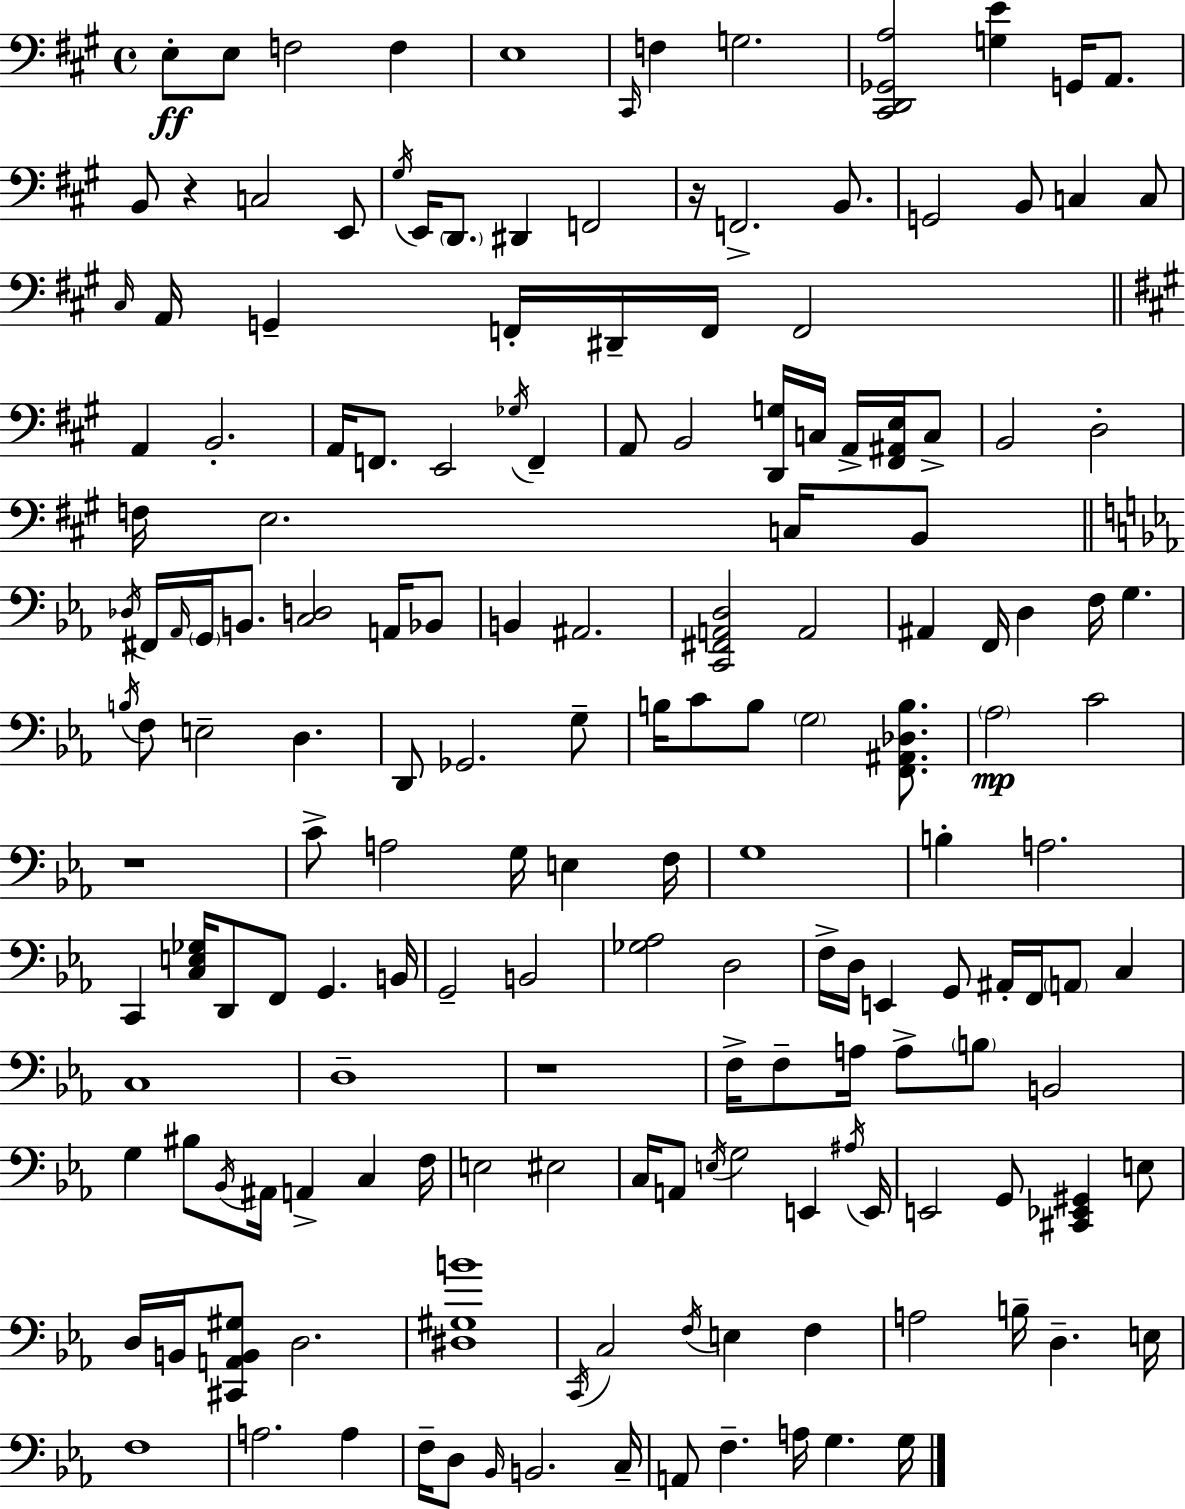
E3/e E3/e F3/h F3/q E3/w {C#2/s} F3/q G3/h. [C#2,D2,Gb2,A3]/h [G3,E4]/q G2/s A2/e. B2/e R/q C3/h E2/e {G#3/s} E2/s D2/e. D#2/q F2/h R/s F2/h. B2/e. G2/h B2/e C3/q C3/e {C#3/s} A2/s G2/q F2/s D#2/s F2/s F2/h A2/q B2/h. A2/s F2/e. E2/h {Gb3/s} F2/q A2/e B2/h [D2,G3]/s C3/s A2/s [F#2,A#2,E3]/s C3/e B2/h D3/h F3/s E3/h. C3/s B2/e {Db3/s} F#2/s {Ab2/s} G2/s B2/e. [C3,D3]/h A2/s Bb2/e B2/q A#2/h. [C2,F#2,A2,D3]/h A2/h A#2/q F2/s D3/q F3/s G3/q. {B3/s} F3/e E3/h D3/q. D2/e Gb2/h. G3/e B3/s C4/e B3/e G3/h [F2,A#2,Db3,B3]/e. Ab3/h C4/h R/w C4/e A3/h G3/s E3/q F3/s G3/w B3/q A3/h. C2/q [C3,E3,Gb3]/s D2/e F2/e G2/q. B2/s G2/h B2/h [Gb3,Ab3]/h D3/h F3/s D3/s E2/q G2/e A#2/s F2/s A2/e C3/q C3/w D3/w R/w F3/s F3/e A3/s A3/e B3/e B2/h G3/q B#3/e {Bb2/s} A#2/s A2/q C3/q F3/s E3/h E#3/h C3/s A2/e {E3/s} G3/h E2/q {A#3/s} E2/s E2/h G2/e [C#2,Eb2,G#2]/q E3/e D3/s B2/s [C#2,A2,B2,G#3]/e D3/h. [D#3,G#3,B4]/w {C2/s} C3/h {F3/s} E3/q F3/q A3/h B3/s D3/q. E3/s F3/w A3/h. A3/q F3/s D3/e {Bb2/s} B2/h. C3/s A2/e F3/q. A3/s G3/q. G3/s